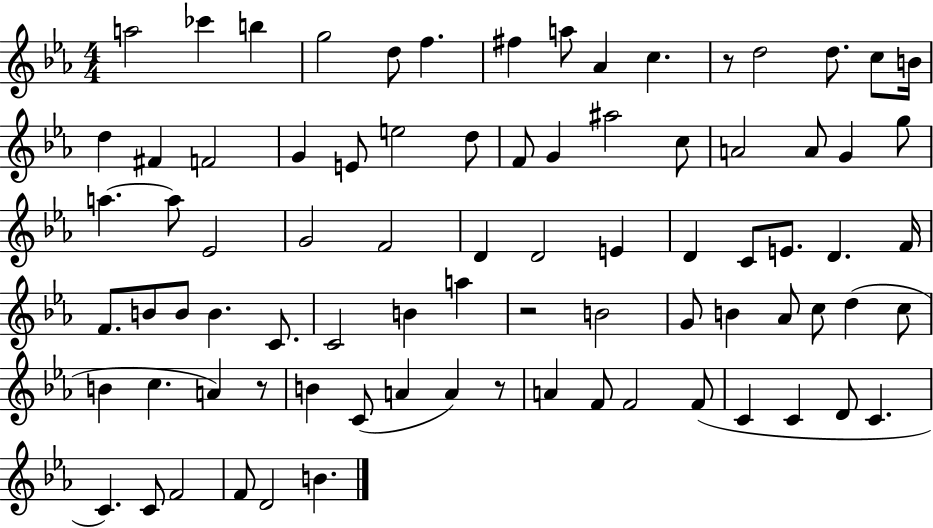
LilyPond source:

{
  \clef treble
  \numericTimeSignature
  \time 4/4
  \key ees \major
  a''2 ces'''4 b''4 | g''2 d''8 f''4. | fis''4 a''8 aes'4 c''4. | r8 d''2 d''8. c''8 b'16 | \break d''4 fis'4 f'2 | g'4 e'8 e''2 d''8 | f'8 g'4 ais''2 c''8 | a'2 a'8 g'4 g''8 | \break a''4.~ a''8 ees'2 | g'2 f'2 | d'4 d'2 e'4 | d'4 c'8 e'8. d'4. f'16 | \break f'8. b'8 b'8 b'4. c'8. | c'2 b'4 a''4 | r2 b'2 | g'8 b'4 aes'8 c''8 d''4( c''8 | \break b'4 c''4. a'4) r8 | b'4 c'8( a'4 a'4) r8 | a'4 f'8 f'2 f'8( | c'4 c'4 d'8 c'4. | \break c'4.) c'8 f'2 | f'8 d'2 b'4. | \bar "|."
}